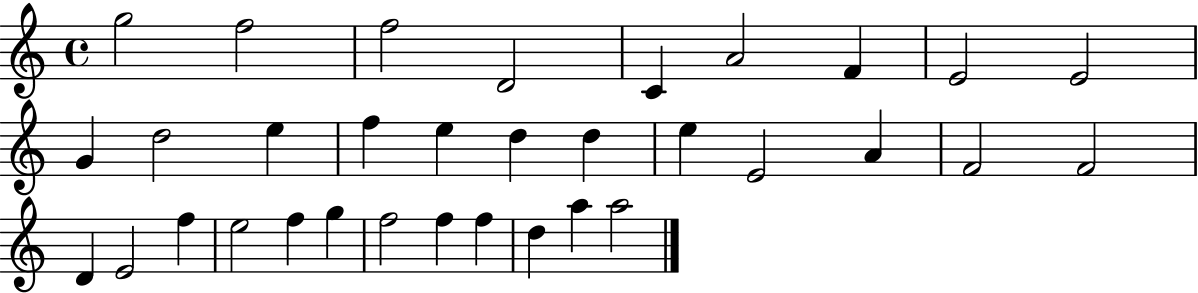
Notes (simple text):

G5/h F5/h F5/h D4/h C4/q A4/h F4/q E4/h E4/h G4/q D5/h E5/q F5/q E5/q D5/q D5/q E5/q E4/h A4/q F4/h F4/h D4/q E4/h F5/q E5/h F5/q G5/q F5/h F5/q F5/q D5/q A5/q A5/h